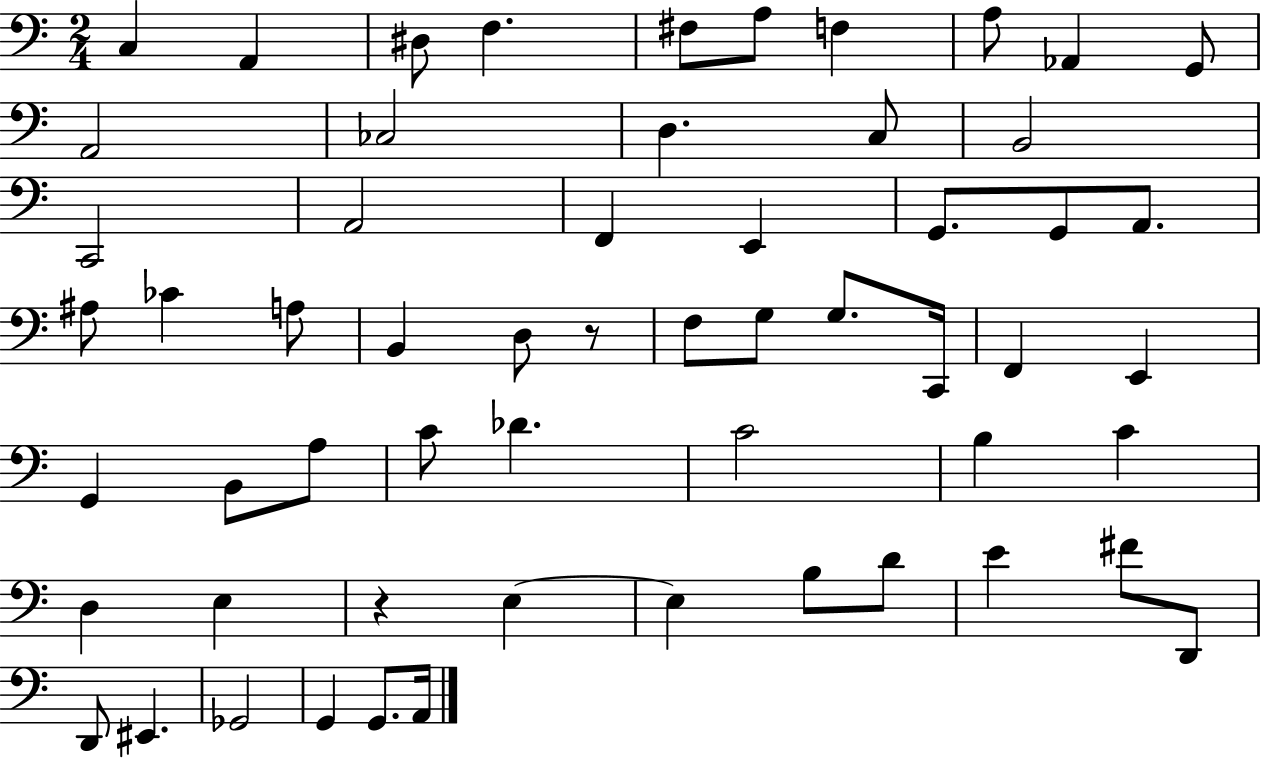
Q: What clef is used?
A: bass